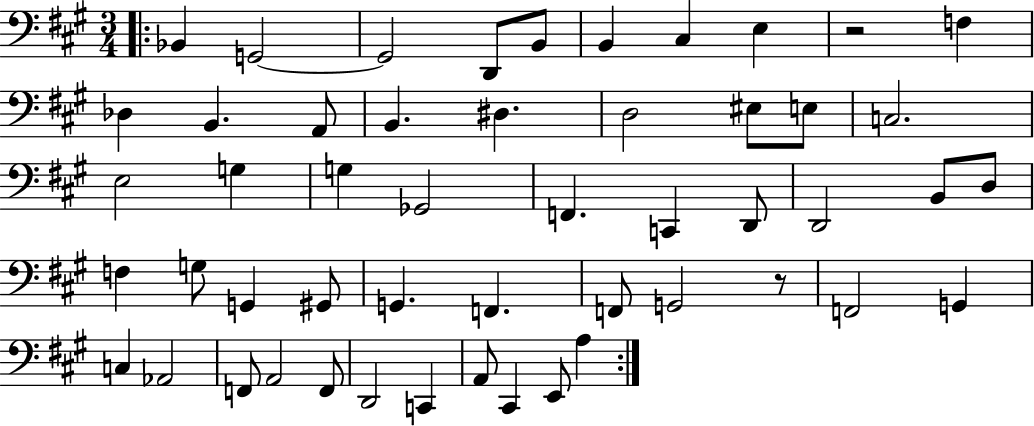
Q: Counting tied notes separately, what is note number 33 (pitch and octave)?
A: G2